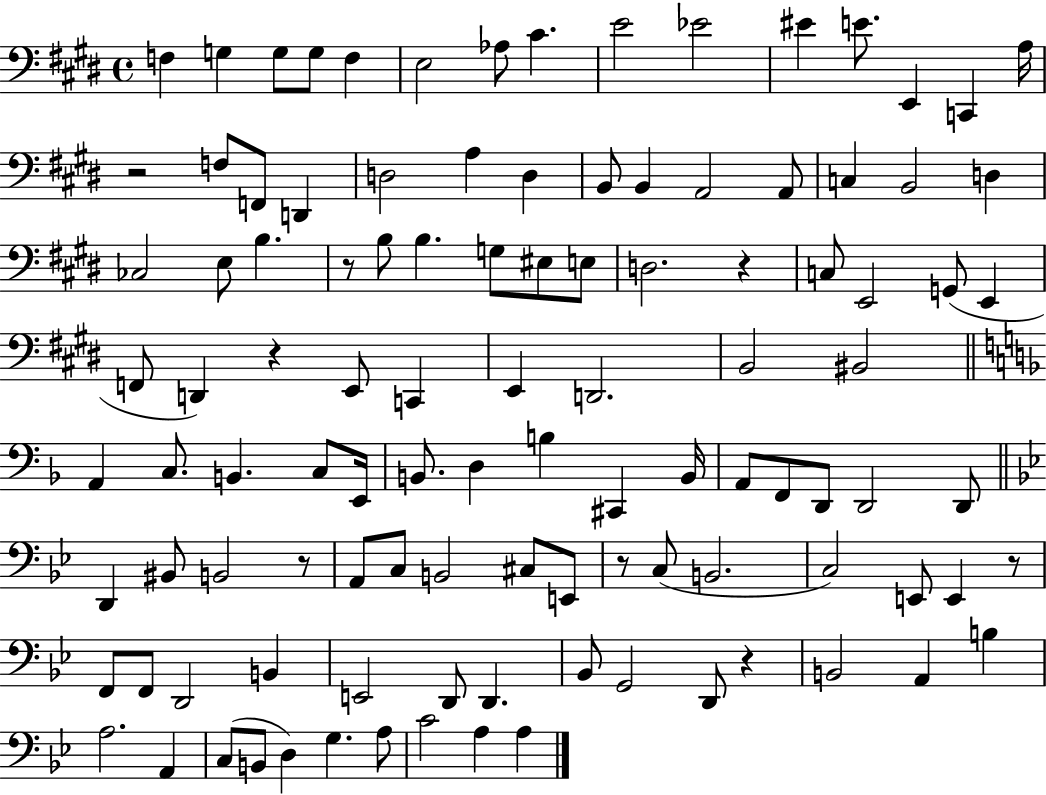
X:1
T:
M:C
L:1/8
K:E clef=bass
=F,2 =G,2 =G, =G, =F,2 | E,4 _A, C3 | E4 _E4 | ^E2 =E3/2 =E,,2 =C,,2 A,/2 |
z4 =F, =F,, =D,,2 | =D,4 A,2 =D,2 | B,, B,,2 A,,4 A,, | =C,2 B,,4 =D,2 |
_C,4 E, B,3 | z B, B,3 =G, ^E, =E, | =D,6 z2 | =C, E,,4 (=G,, E,,2 |
=F,, =D,,2) z2 E,, =C,,2 | E,,2 =D,,6 | B,,4 ^B,,4 ||
K:Dm clef=bass
A,,2 C,3/2 =B,,3 C, E,,/2 | =B,,3/2 D,2 =B,2 ^C,,2 =B,,/2 | A,, F,, D,, D,,4 D,, ||
K:Bb clef=bass
D,,2 ^B,, =B,,4 z | A,, C, =B,,4 ^C, =E,, | z (C, =B,,6 | C,4) =E,, =E,,2 z |
F,, F,, D,,4 =B,,2 | =E,,4 D,, D,,3 | B,, G,,4 D,, z2 | =B,,4 A,,2 =B,2 |
A,6 A,,2 | (C, =B,, D,2) G,3 A, | C4 A,2 A,2 |]